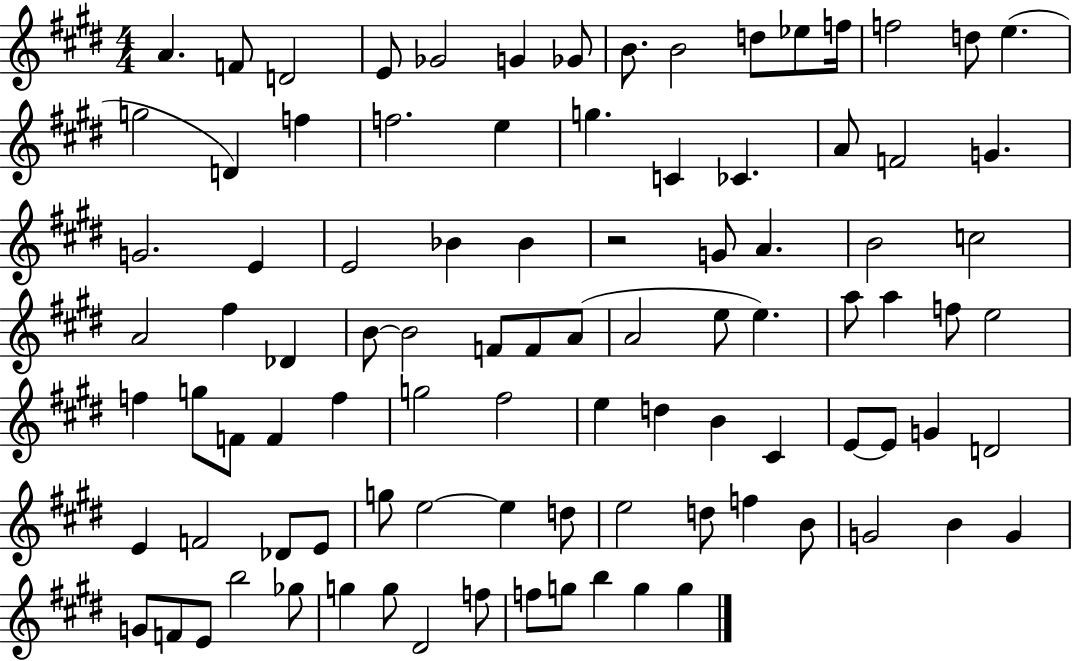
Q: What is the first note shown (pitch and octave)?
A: A4